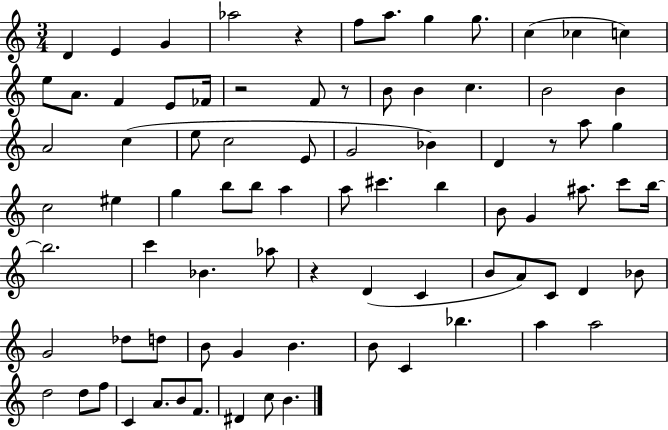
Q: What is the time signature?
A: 3/4